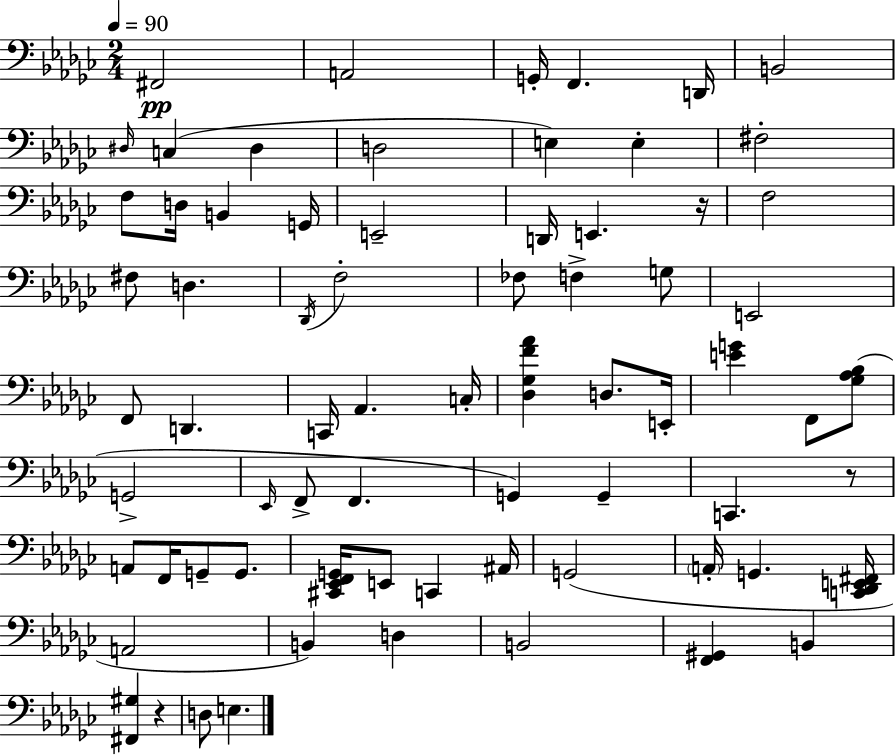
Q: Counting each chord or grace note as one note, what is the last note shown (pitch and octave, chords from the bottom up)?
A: E3